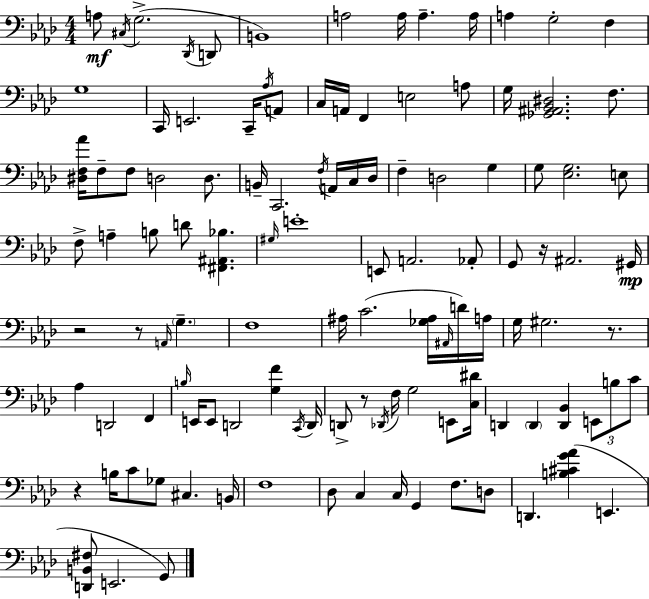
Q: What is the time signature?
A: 4/4